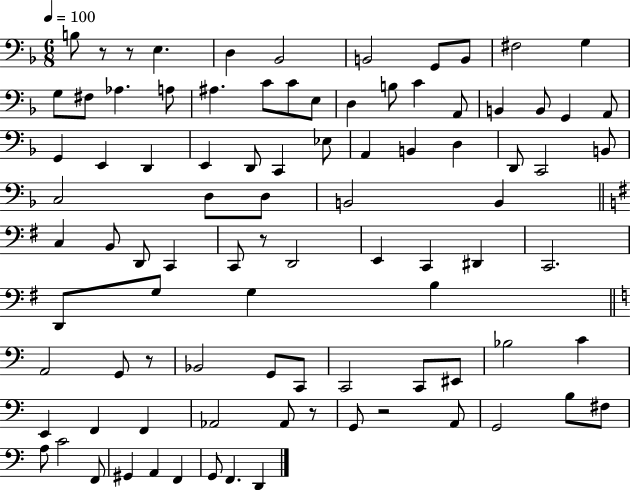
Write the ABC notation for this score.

X:1
T:
M:6/8
L:1/8
Q:1/4=100
K:F clef=bass
=B, z z E,3 | D,2 B,,4 | =B,,4 G,, =B,, | ^F,4 G,2 |
G, ^F, _A,3 =A, | ^A,3 C C E, | D,2 =B, C2 A,, | =B,,2 =B,, G,,2 A,, |
G,,2 E,,2 D,,2 | E,,2 D,, C,,2 _E, | A,,2 =B,,2 D,2 | D,, C,,4 =B,, |
C,4 D, D, | =B,,4 =B,,2 ||
K:G clef=bass
C,2 B,, D,, C,,2 | C,, z D,,4 | E,,2 C,,2 ^D,,2 | C,,6 |
D,, G, G,2 B,2 ||
K:C clef=bass
A,,4 G,, z | _B,,4 G,, C,, | C,,4 C,, ^E,, | _B,4 C2 |
E,,2 F,,2 F,,2 | _A,,4 _A,, z | G,, z4 A,, | G,,4 B, ^F, |
A, C4 F,, | ^G,,2 A,,2 F,,2 | G,, F,,3 D,,2 |]